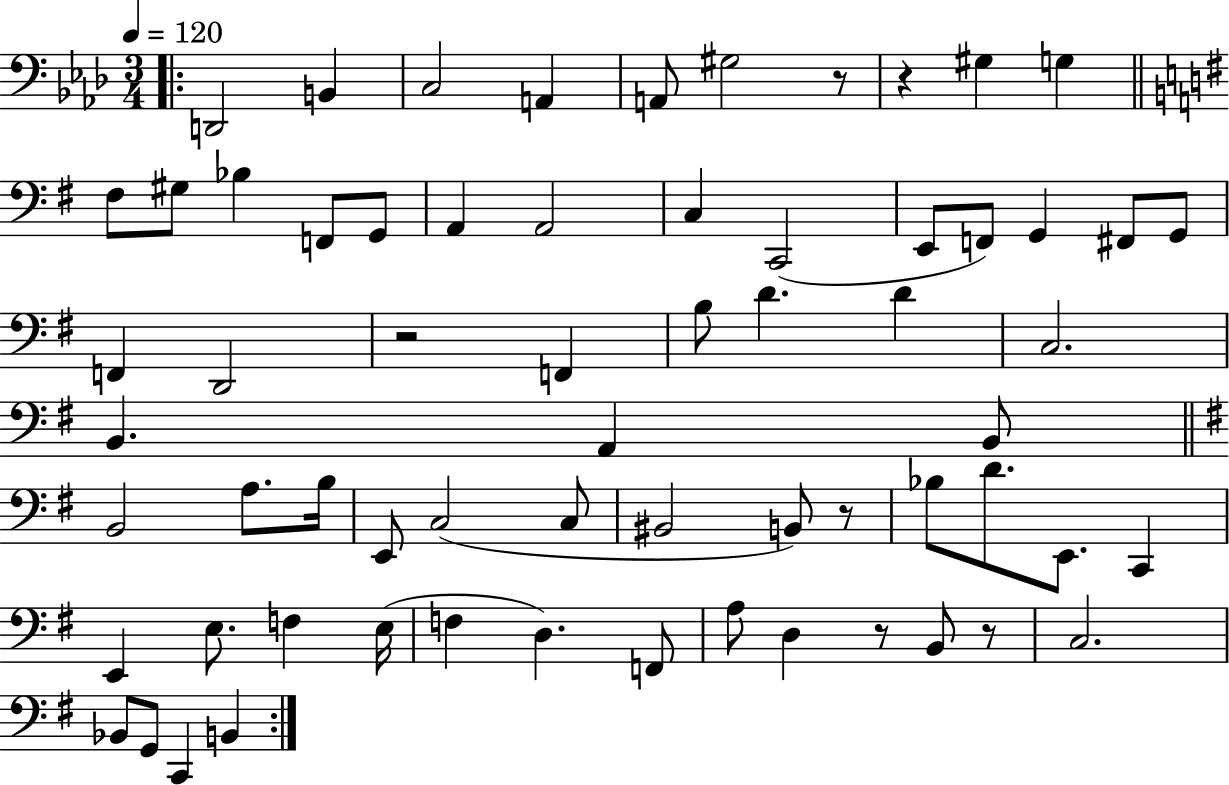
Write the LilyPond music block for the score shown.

{
  \clef bass
  \numericTimeSignature
  \time 3/4
  \key aes \major
  \tempo 4 = 120
  \repeat volta 2 { \bar ".|:" d,2 b,4 | c2 a,4 | a,8 gis2 r8 | r4 gis4 g4 | \break \bar "||" \break \key g \major fis8 gis8 bes4 f,8 g,8 | a,4 a,2 | c4 c,2( | e,8 f,8) g,4 fis,8 g,8 | \break f,4 d,2 | r2 f,4 | b8 d'4. d'4 | c2. | \break b,4. a,4 b,8 | \bar "||" \break \key e \minor b,2 a8. b16 | e,8 c2( c8 | bis,2 b,8) r8 | bes8 d'8. e,8. c,4 | \break e,4 e8. f4 e16( | f4 d4.) f,8 | a8 d4 r8 b,8 r8 | c2. | \break bes,8 g,8 c,4 b,4 | }
}